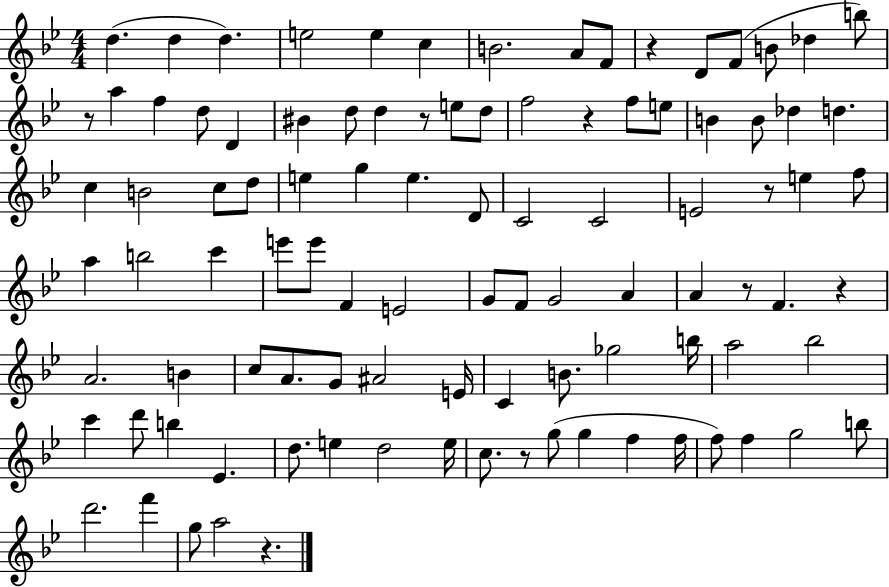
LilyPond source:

{
  \clef treble
  \numericTimeSignature
  \time 4/4
  \key bes \major
  d''4.( d''4 d''4.) | e''2 e''4 c''4 | b'2. a'8 f'8 | r4 d'8 f'8( b'8 des''4 b''8) | \break r8 a''4 f''4 d''8 d'4 | bis'4 d''8 d''4 r8 e''8 d''8 | f''2 r4 f''8 e''8 | b'4 b'8 des''4 d''4. | \break c''4 b'2 c''8 d''8 | e''4 g''4 e''4. d'8 | c'2 c'2 | e'2 r8 e''4 f''8 | \break a''4 b''2 c'''4 | e'''8 e'''8 f'4 e'2 | g'8 f'8 g'2 a'4 | a'4 r8 f'4. r4 | \break a'2. b'4 | c''8 a'8. g'8 ais'2 e'16 | c'4 b'8. ges''2 b''16 | a''2 bes''2 | \break c'''4 d'''8 b''4 ees'4. | d''8. e''4 d''2 e''16 | c''8. r8 g''8( g''4 f''4 f''16 | f''8) f''4 g''2 b''8 | \break d'''2. f'''4 | g''8 a''2 r4. | \bar "|."
}